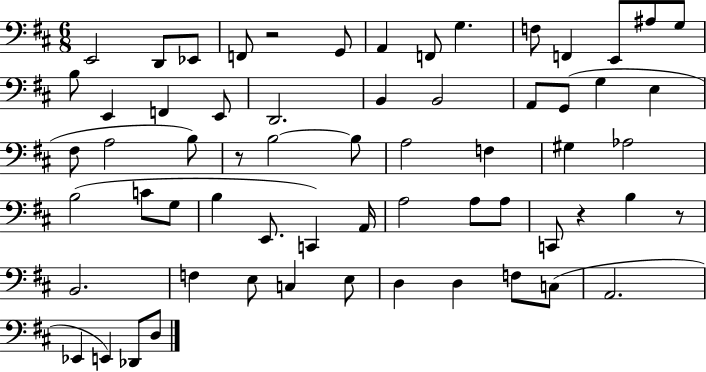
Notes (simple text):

E2/h D2/e Eb2/e F2/e R/h G2/e A2/q F2/e G3/q. F3/e F2/q E2/e A#3/e G3/e B3/e E2/q F2/q E2/e D2/h. B2/q B2/h A2/e G2/e G3/q E3/q F#3/e A3/h B3/e R/e B3/h B3/e A3/h F3/q G#3/q Ab3/h B3/h C4/e G3/e B3/q E2/e. C2/q A2/s A3/h A3/e A3/e C2/e R/q B3/q R/e B2/h. F3/q E3/e C3/q E3/e D3/q D3/q F3/e C3/e A2/h. Eb2/q E2/q Db2/e D3/e